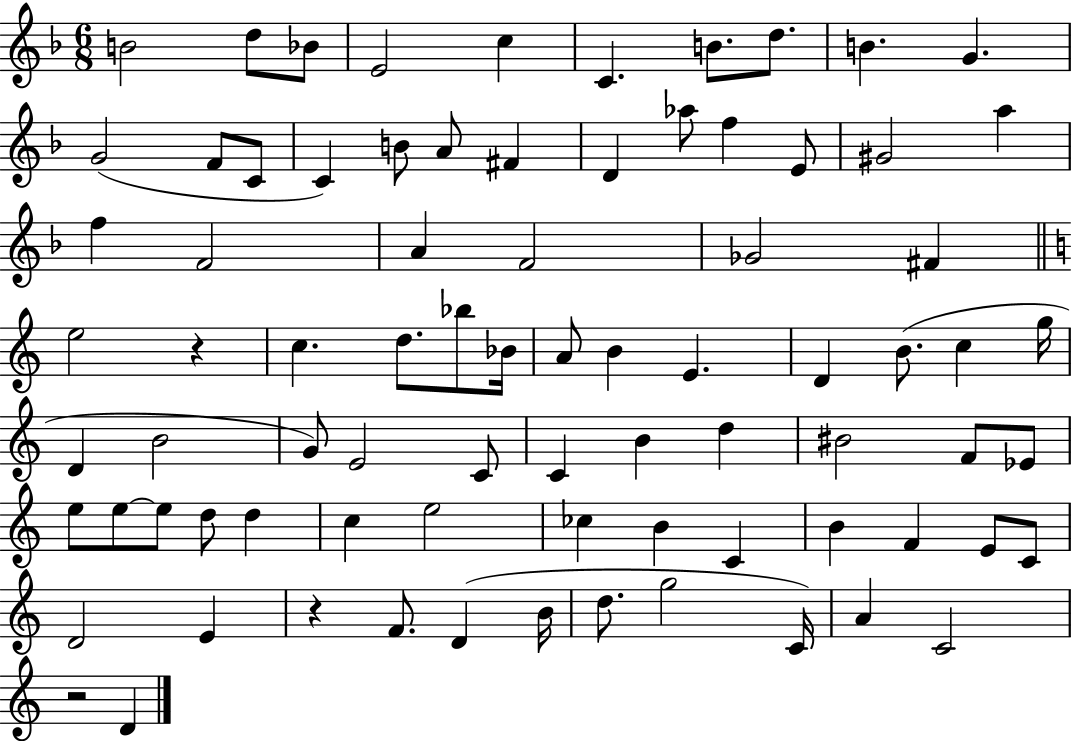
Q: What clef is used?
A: treble